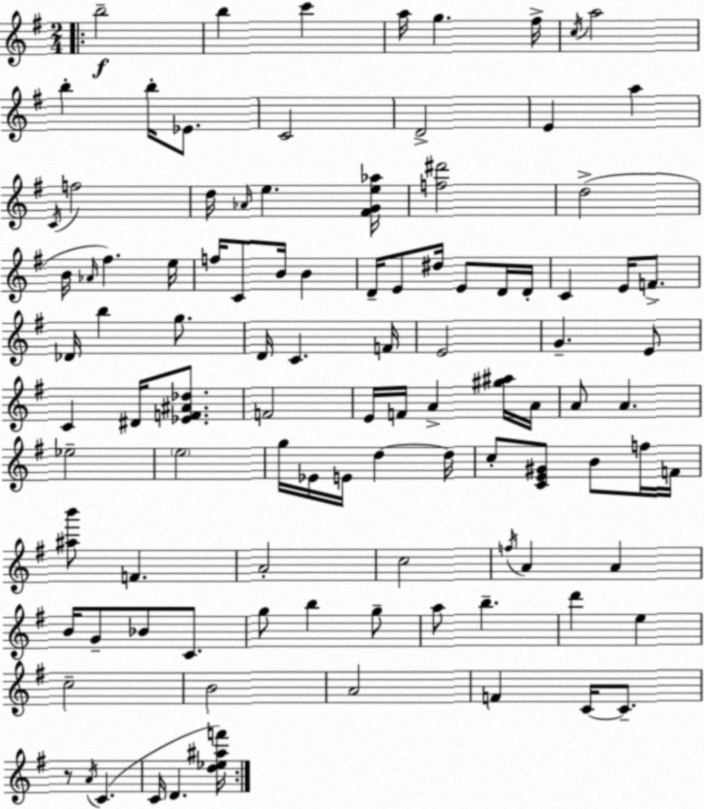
X:1
T:
M:2/4
L:1/8
K:Em
|: !f!!tenuto!b4 | b2 c'2 | a/2 g3 !accent!f/2 | {/c/2} a4 |
.b2 .b/2 _E3/2 | C4 | !accent!D4 | E2 a2 |
{/C/2} =f4 | d/2 {_A/2} e3 [FGe_a]/2 | [=f^d']4 | (!accent!d4 |
B/2 {_A/2} f3) e/2 | =f/2 C B/2 B2 | !tenuto!D/2 E ^d/2 E =D/2 .=D/2 | C2 E/2 !accent!=F3/2 |
_D/2 b2 g3/2 | D/2 C3 =F/2 | E4 | !tenuto!G3 E |
C2 ^D/2 [_E=F^A_d]3/2 | =F4 | E/2 =F/2 !accent!A2 [^g^a]/2 =A/2 | A A3 |
!tenuto!_e4 | e4 | g/2 _E/2 =E/2 d2- d/2 | .c [CE^G] B =f/2 =F/2 |
[^ab'] =F3 | .A4 | c4 | {/=f/2} A2 A2 |
B/2 !tenuto!G _B C3/2 | g b2 !tenuto!g | a !tenuto!b3 | d'2 e2 |
!tenuto!c4 | B4 | A4 | =F2 C/2- !tenuto!C3/2 |
z {/A/2} (C3 | C/2 D3 [d_e^a=f']/2) :|